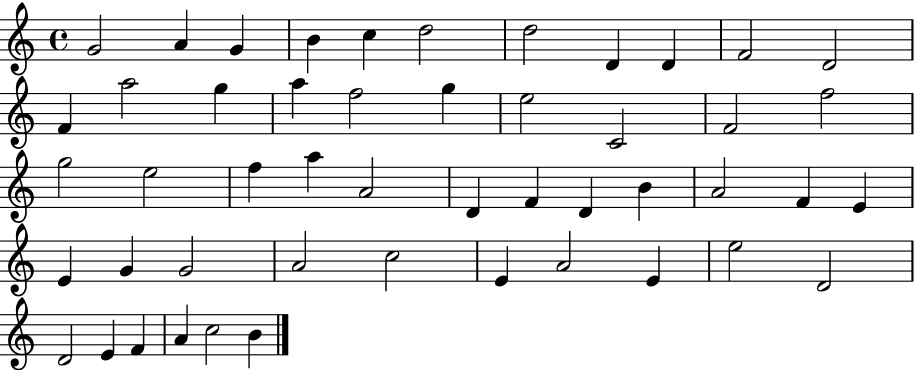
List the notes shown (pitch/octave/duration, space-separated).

G4/h A4/q G4/q B4/q C5/q D5/h D5/h D4/q D4/q F4/h D4/h F4/q A5/h G5/q A5/q F5/h G5/q E5/h C4/h F4/h F5/h G5/h E5/h F5/q A5/q A4/h D4/q F4/q D4/q B4/q A4/h F4/q E4/q E4/q G4/q G4/h A4/h C5/h E4/q A4/h E4/q E5/h D4/h D4/h E4/q F4/q A4/q C5/h B4/q